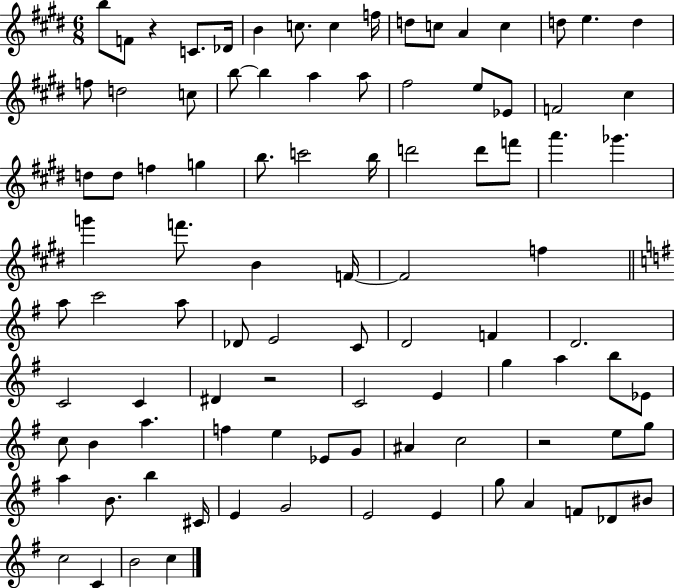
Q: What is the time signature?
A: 6/8